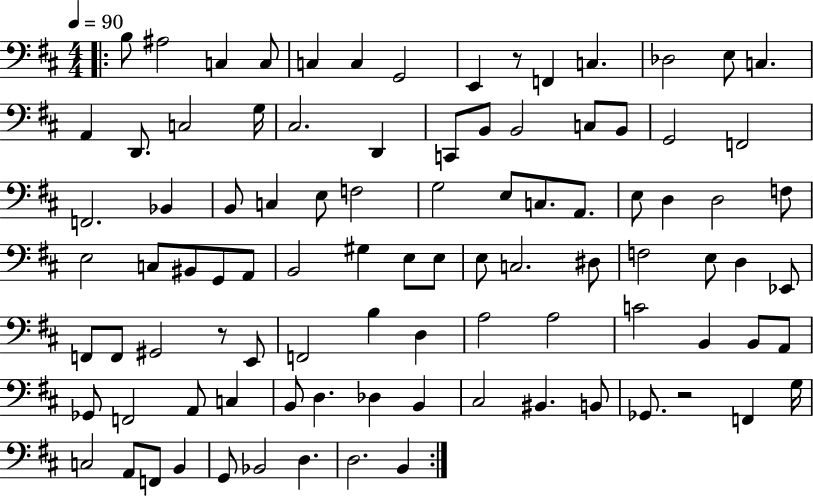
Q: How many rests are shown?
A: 3